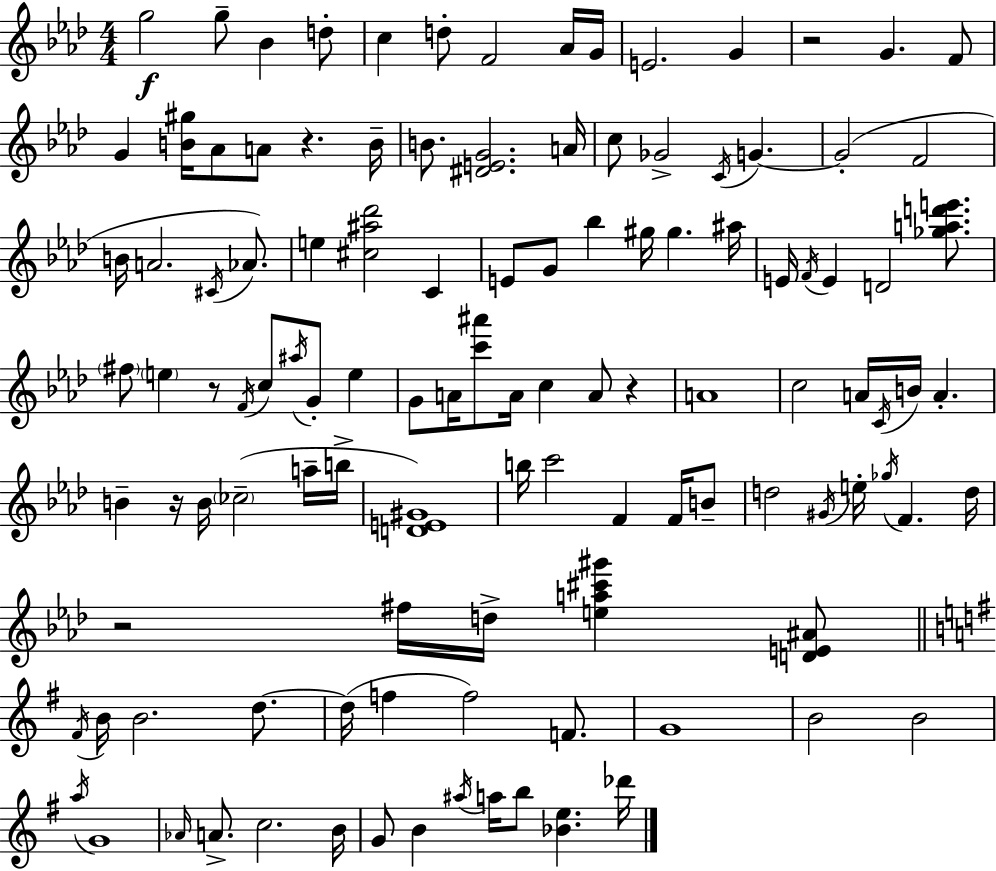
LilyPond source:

{
  \clef treble
  \numericTimeSignature
  \time 4/4
  \key f \minor
  g''2\f g''8-- bes'4 d''8-. | c''4 d''8-. f'2 aes'16 g'16 | e'2. g'4 | r2 g'4. f'8 | \break g'4 <b' gis''>16 aes'8 a'8 r4. b'16-- | b'8. <dis' e' g'>2. a'16 | c''8 ges'2-> \acciaccatura { c'16 } g'4.~ | g'2-.( f'2 | \break b'16 a'2. \acciaccatura { cis'16 }) aes'8. | e''4 <cis'' ais'' des'''>2 c'4 | e'8 g'8 bes''4 gis''16 gis''4. ais''16 | e'16 \acciaccatura { f'16 } e'4 d'2 <ges'' a'' d''' e'''>8. | \break \parenthesize fis''8 \parenthesize e''4 r8 \acciaccatura { f'16 } c''8 \acciaccatura { ais''16 } g'8-. e''4 | g'8 a'16 <c''' ais'''>8 a'16 c''4 a'8 r4 | a'1 | c''2 a'16 \acciaccatura { c'16 } b'16 a'4.-. | \break b'4-- r16 b'16 \parenthesize ces''2--( a''16-- b''16-> | <d' e' gis'>1) | b''16 c'''2 f'4 f'16 b'8-- | d''2 \acciaccatura { gis'16 } e''16-. \acciaccatura { ges''16 } f'4. d''16 | \break r2 fis''16 d''16-> <e'' a'' cis''' gis'''>4 <d' e' ais'>8 | \bar "||" \break \key e \minor \acciaccatura { fis'16 } b'16 b'2. d''8.~ | d''16( f''4 f''2) f'8. | g'1 | b'2 b'2 | \break \acciaccatura { a''16 } g'1 | \grace { aes'16 } a'8.-> c''2. b'16 | g'8 b'4 \acciaccatura { ais''16 } a''16 b''8 <bes' e''>4. des'''16 | \bar "|."
}